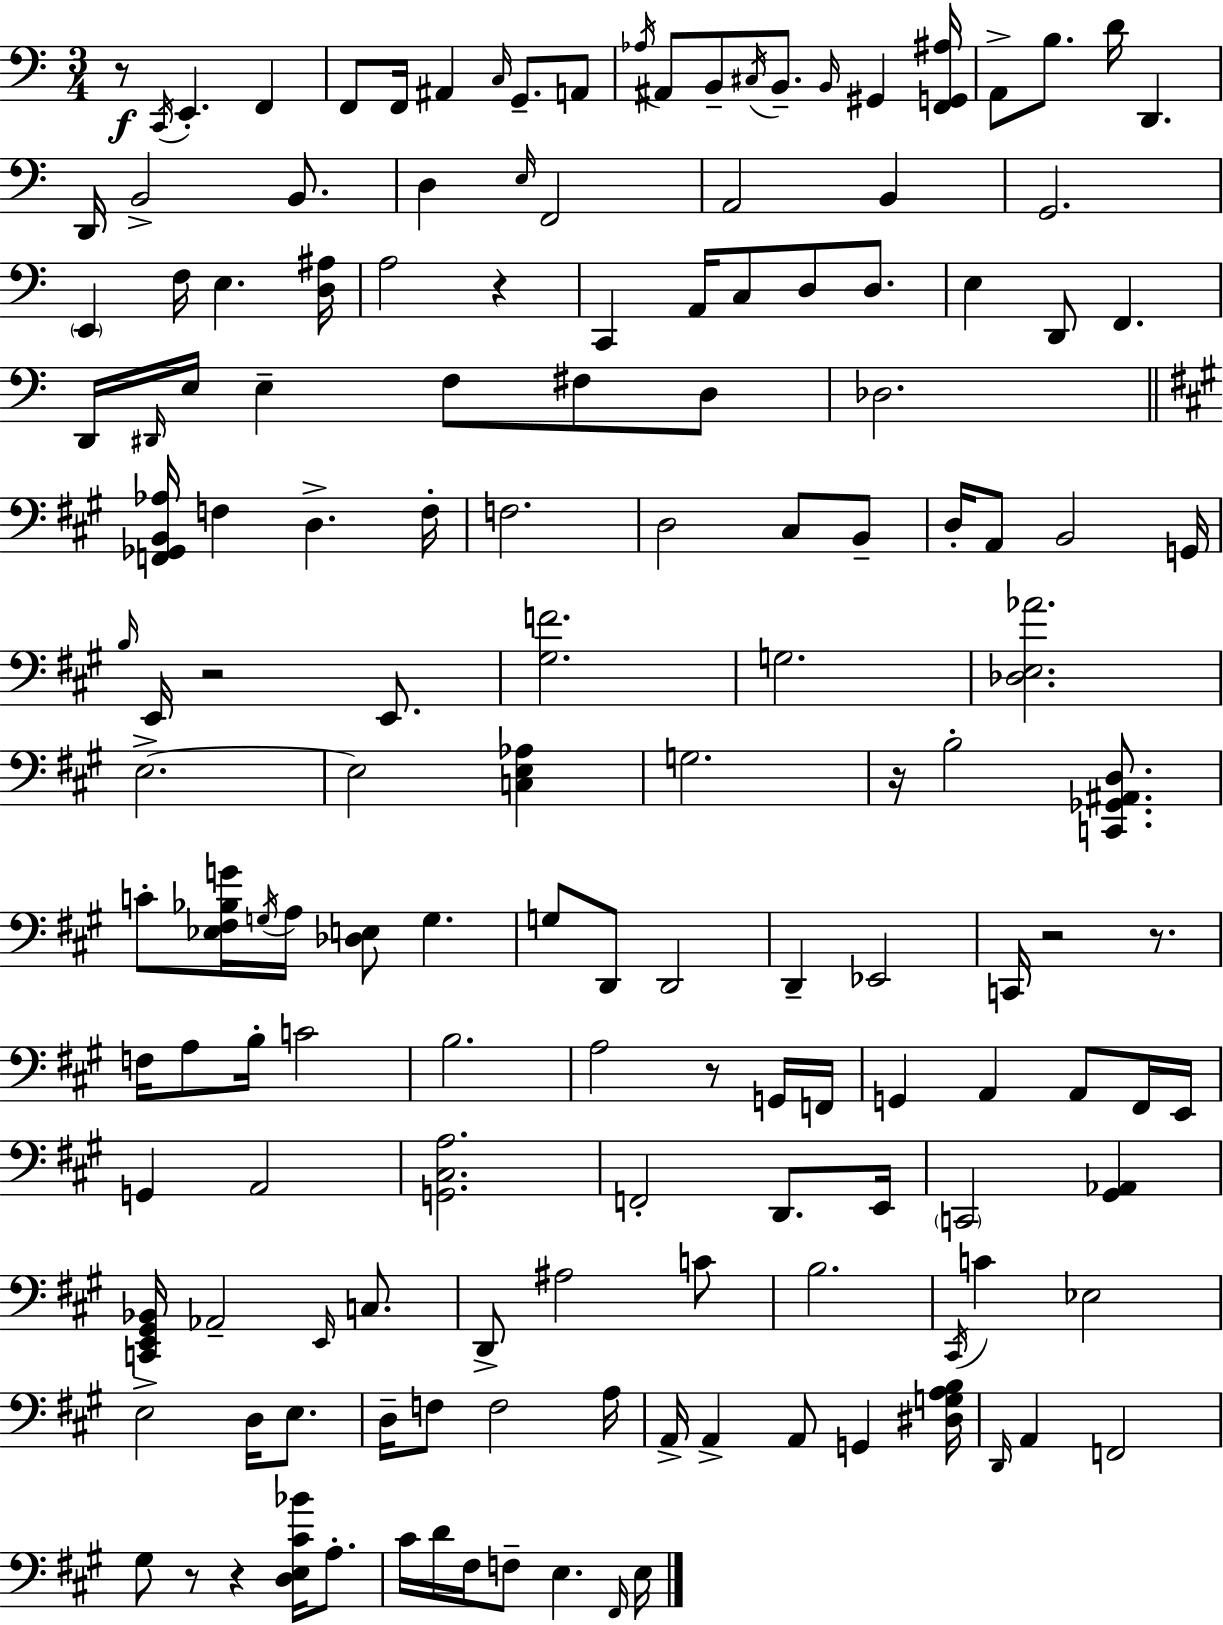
X:1
T:
M:3/4
L:1/8
K:C clef=bass
!f!z {/C,,/2} .E,,3 F,,2 | F,, F,,/2 ^A,,2 {C,/2} !tenuto!G,,3/2 =A,, | {/_A,/2} ^A,, !tenuto!B,, {/^C,/2} !tenuto!B,,3/2 {B,,/2} ^G,,2 [F,,=G,,^A,]/2 | !accent!A,, B,3/2 D/2 D,,3 |
D,,/2 !accent!B,,4 B,,3/2 | D,2 {E,/2} F,,4 | A,,4 B,,2 | G,,6 |
E,,2 F,/2 E,3 [D,^A,]/2 | A,4 z2 | C,,2 A,,/2 C, D, D,3/2 | E,2 D,, F,,3 |
D,,/2 {^D,,/2} E,/2 !tenuto!E,2 F, ^F, =D, | _D,6 ||
K:A clef=bass
[=F,,_G,,B,,_A,]/2 =F,2 !accent!D,3 .=F,/2 | =F,6 | D,4 C, !tenuto!B,, | .D,/2 A,, B,,4 =G,,/2 |
{B,/2} E,,/2 z4 E,,3/2 | [G,=F]6 | =G,6 | [_D,E,_A]6 |
!accent!E,6- | E,4 [=C,E,_A,]2 | =G,6 | z/2 .B,4 [=C,,_G,,^A,,D,]3/2 |
.=C [_E,F,_B,=G]/2 {/=G,/2} A,/2 [_D,=E,] =G,3 | =G, D,, D,,4 | !tenuto!D,,2 _E,,4 | =C,,/2 z4 z3/2 |
=F,/2 A, .B,/2 =C4 | B,6 | A,4 z =G,,/2 =F,,/2 | =G,,2 A,,2 A,, F,,/2 E,,/2 |
=G,,2 A,,4 | [=G,,C,A,]6 | .=F,,4 D,,3/2 E,,/2 | =C,,4 [G,,_A,,]2 |
[=C,,E,,G,,_B,,]/2 !tenuto!_A,,4 {E,,/2} =C,3/2 | !accent!D,, ^A,4 =C | B,6 | {/C,,/2} =C2 _E,4 |
!accent!E,4 D,/2 E,3/2 | !tenuto!D,/2 =F, =F,4 A,/2 | !accent!A,,/2 !accent!A,,2 A,, =G,,2 [^D,=G,A,B,]/2 | {D,,/2} A,,2 =F,,4 |
G, z z2 [D,E,C_B]/2 .A,3/2 | C/2 D/2 F,/2 !tenuto!=F, E,3 {^F,,/2} E,/2 |]